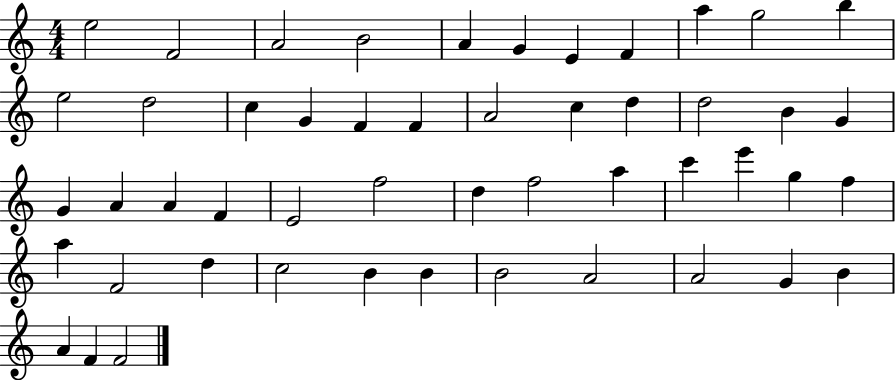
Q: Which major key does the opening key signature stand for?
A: C major